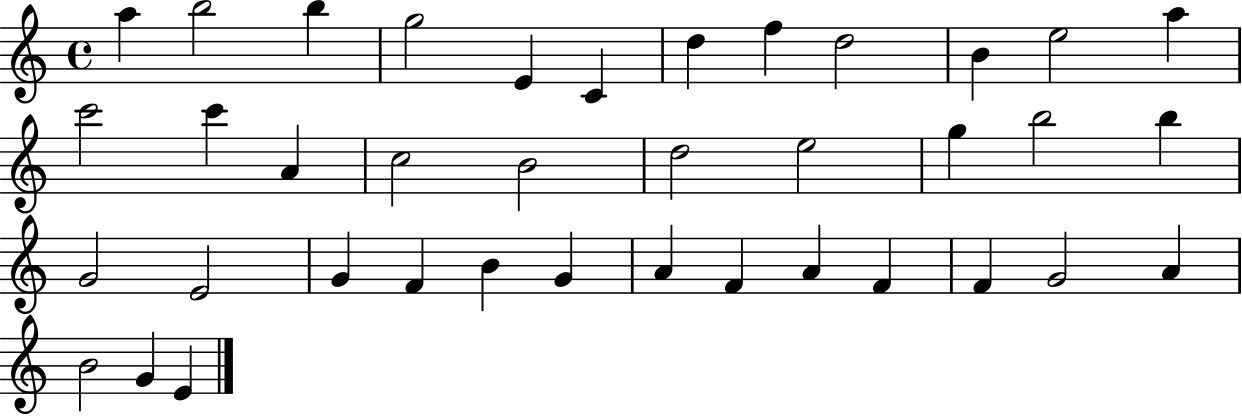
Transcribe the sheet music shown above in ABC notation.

X:1
T:
M:C
L:1/8
K:C
a2 b4 b2 | g4 E2 C2 | d2 f2 d4 | B2 e4 a2 |
c'4 c'2 A2 | c4 B4 | d4 e4 | g2 b4 b2 |
G4 E4 | G2 F2 B2 G2 | A2 F2 A2 F2 | F2 G4 A2 |
B4 G2 E2 |]